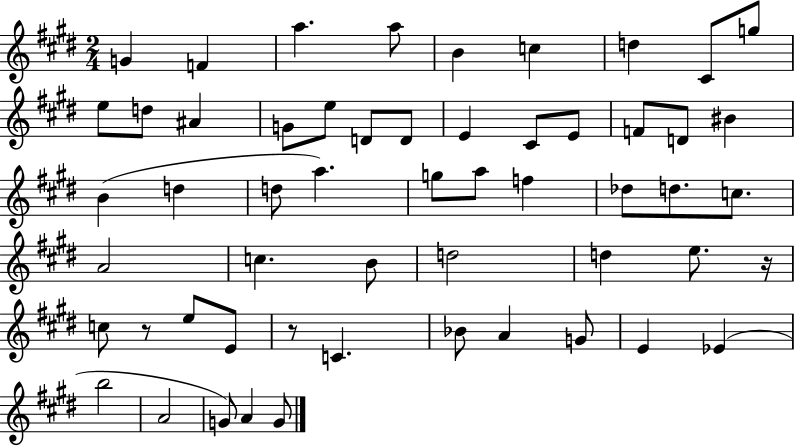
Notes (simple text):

G4/q F4/q A5/q. A5/e B4/q C5/q D5/q C#4/e G5/e E5/e D5/e A#4/q G4/e E5/e D4/e D4/e E4/q C#4/e E4/e F4/e D4/e B#4/q B4/q D5/q D5/e A5/q. G5/e A5/e F5/q Db5/e D5/e. C5/e. A4/h C5/q. B4/e D5/h D5/q E5/e. R/s C5/e R/e E5/e E4/e R/e C4/q. Bb4/e A4/q G4/e E4/q Eb4/q B5/h A4/h G4/e A4/q G4/e